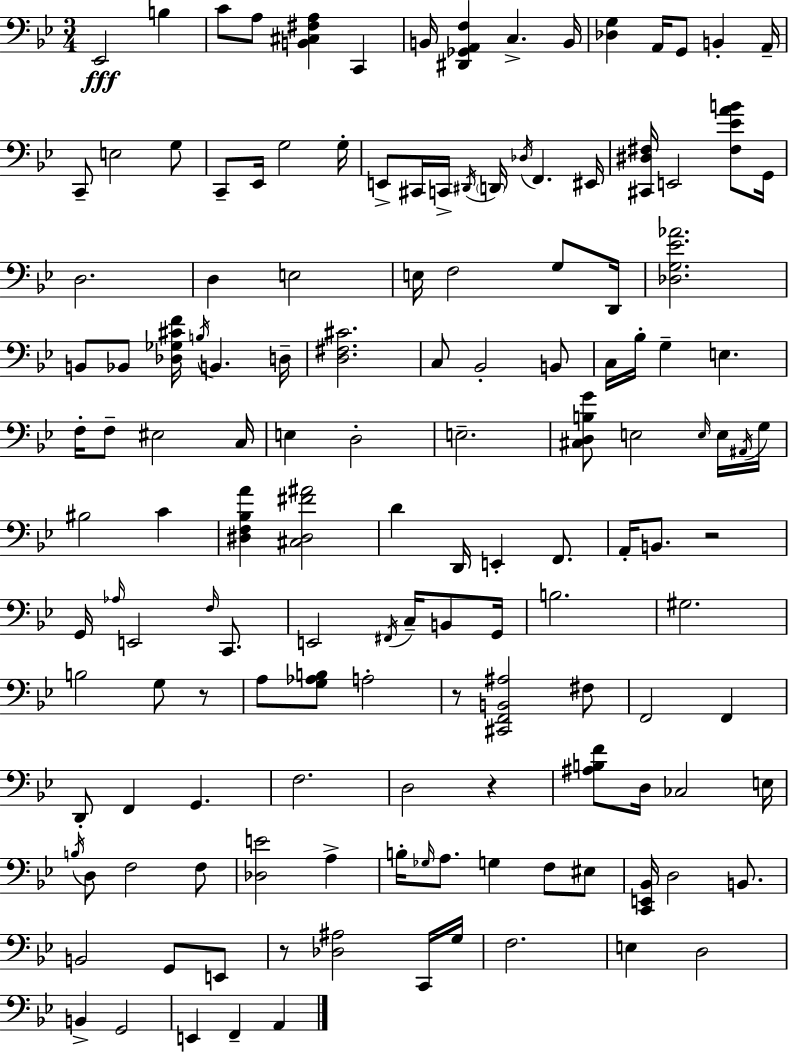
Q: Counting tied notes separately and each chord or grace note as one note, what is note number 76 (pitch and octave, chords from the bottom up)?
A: E2